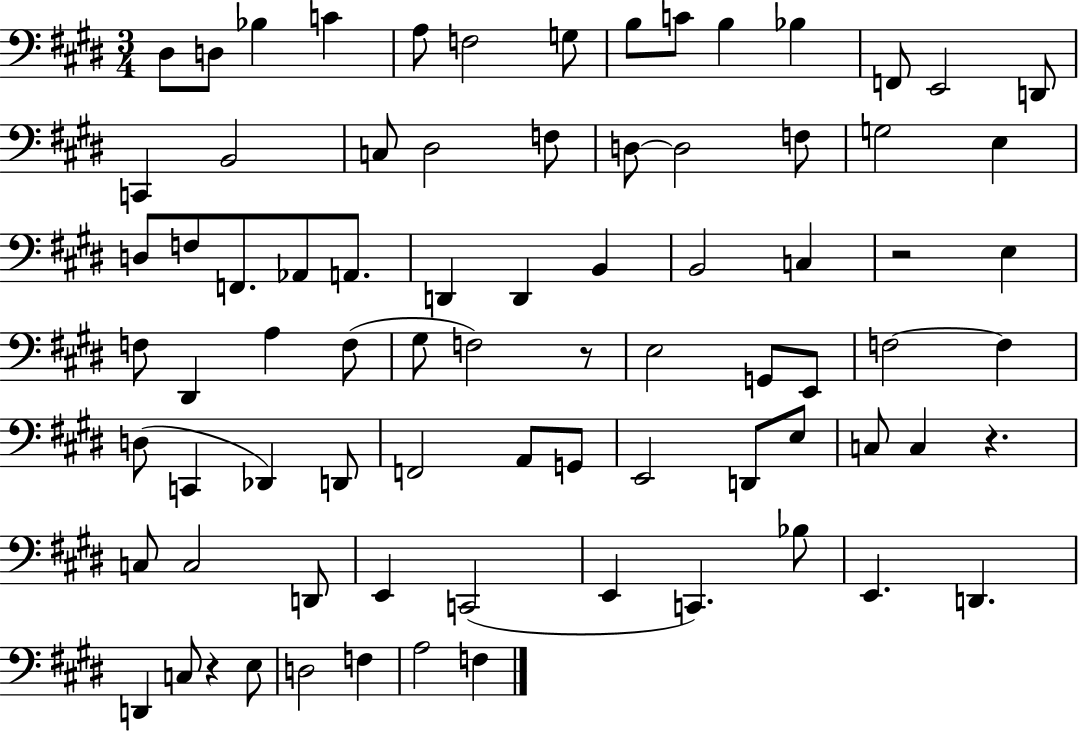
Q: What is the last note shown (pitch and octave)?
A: F3